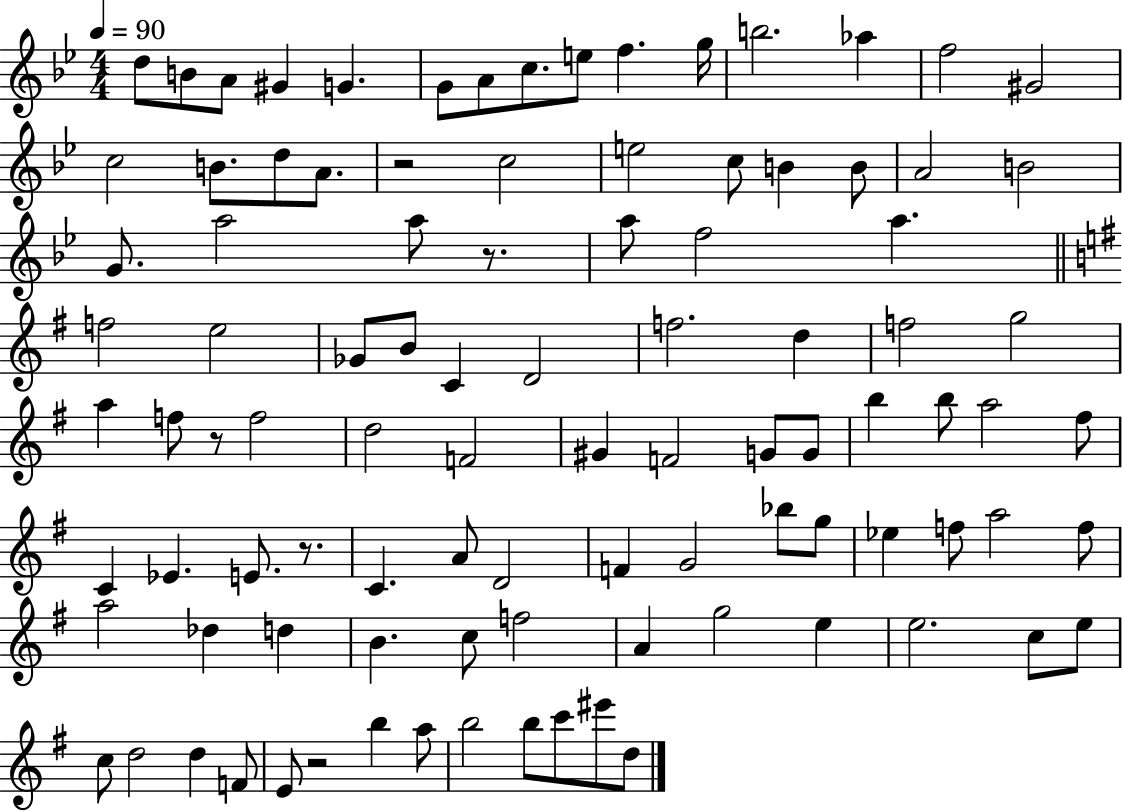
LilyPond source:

{
  \clef treble
  \numericTimeSignature
  \time 4/4
  \key bes \major
  \tempo 4 = 90
  d''8 b'8 a'8 gis'4 g'4. | g'8 a'8 c''8. e''8 f''4. g''16 | b''2. aes''4 | f''2 gis'2 | \break c''2 b'8. d''8 a'8. | r2 c''2 | e''2 c''8 b'4 b'8 | a'2 b'2 | \break g'8. a''2 a''8 r8. | a''8 f''2 a''4. | \bar "||" \break \key g \major f''2 e''2 | ges'8 b'8 c'4 d'2 | f''2. d''4 | f''2 g''2 | \break a''4 f''8 r8 f''2 | d''2 f'2 | gis'4 f'2 g'8 g'8 | b''4 b''8 a''2 fis''8 | \break c'4 ees'4. e'8. r8. | c'4. a'8 d'2 | f'4 g'2 bes''8 g''8 | ees''4 f''8 a''2 f''8 | \break a''2 des''4 d''4 | b'4. c''8 f''2 | a'4 g''2 e''4 | e''2. c''8 e''8 | \break c''8 d''2 d''4 f'8 | e'8 r2 b''4 a''8 | b''2 b''8 c'''8 eis'''8 d''8 | \bar "|."
}